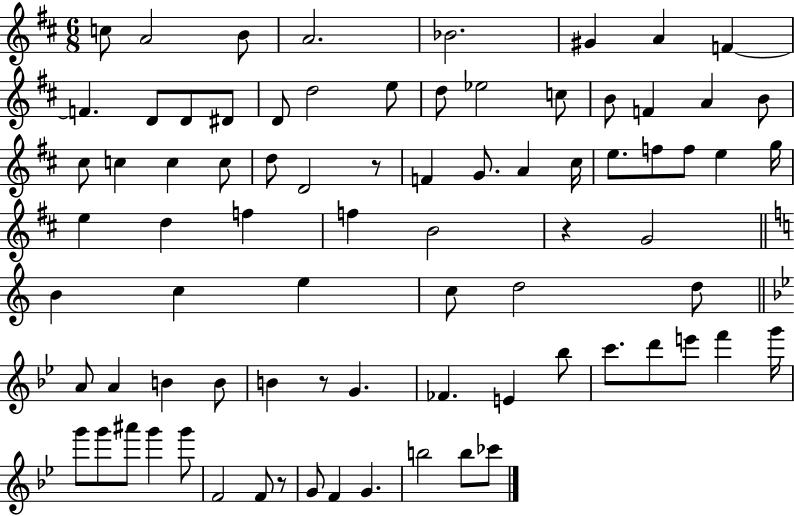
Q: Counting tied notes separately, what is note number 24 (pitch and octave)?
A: C5